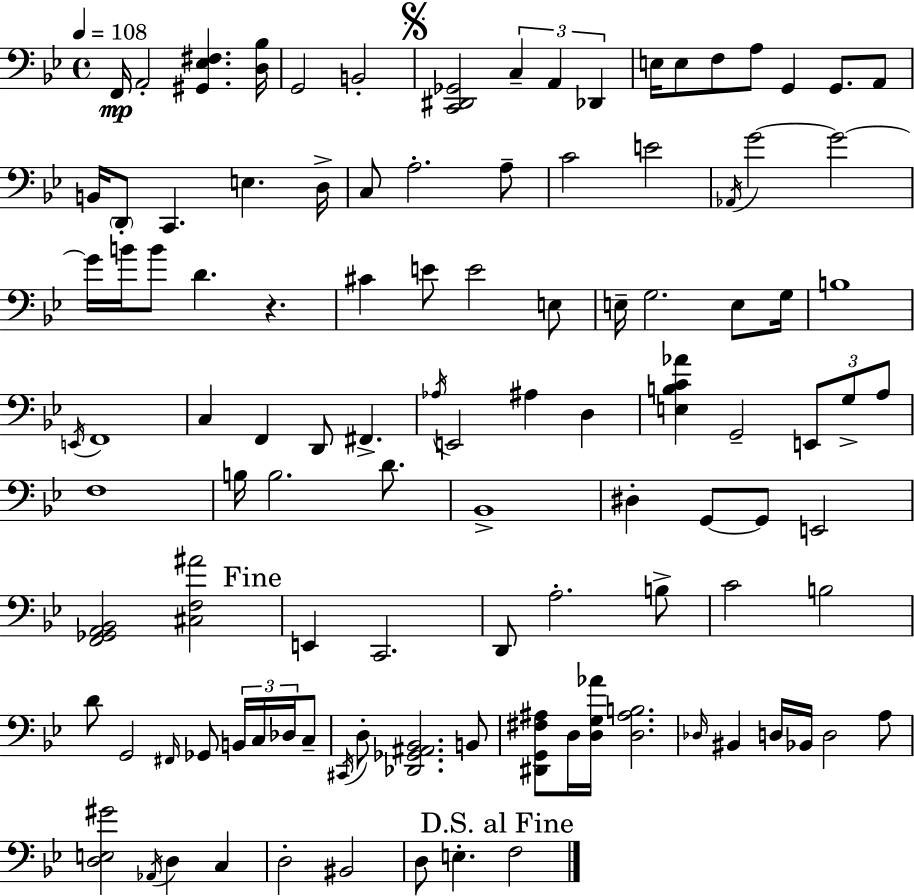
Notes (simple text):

F2/s A2/h [G#2,Eb3,F#3]/q. [D3,Bb3]/s G2/h B2/h [C2,D#2,Gb2]/h 3(C3/q A2/q Db2/q) E3/s E3/e F3/e A3/e G2/q G2/e. A2/e B2/s D2/e C2/q. E3/q. D3/s C3/e A3/h. A3/e C4/h E4/h {Ab2/s} G4/h G4/h G4/s B4/s B4/e D4/q. R/q. C#4/q E4/e E4/h E3/e E3/s G3/h. E3/e G3/s B3/w {E2/s} F2/w C3/q F2/q D2/e F#2/q. {Ab3/s} E2/h A#3/q D3/q [E3,B3,C4,Ab4]/q G2/h 3(E2/e G3/e A3/e) F3/w B3/s B3/h. D4/e. Bb2/w D#3/q G2/e G2/e E2/h [F2,Gb2,A2,Bb2]/h [C#3,F3,A#4]/h E2/q C2/h. D2/e A3/h. B3/e C4/h B3/h D4/e G2/h {F#2/s} Gb2/e 3(B2/s C3/s Db3/s) C3/e {C#2/s} D3/e [Db2,Gb2,A#2,Bb2]/h. B2/e [D#2,G2,F#3,A#3]/e D3/s [D3,G3,Ab4]/s [D3,A#3,B3]/h. {Db3/s} B#2/q D3/s Bb2/s D3/h A3/e [D3,E3,G#4]/h {Ab2/s} D3/q C3/q D3/h B#2/h D3/e E3/q. F3/h